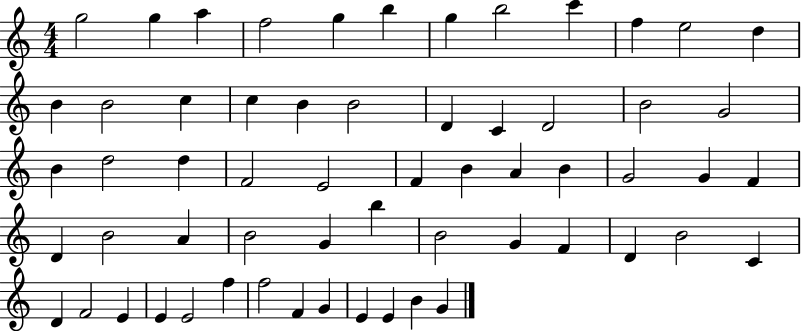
G5/h G5/q A5/q F5/h G5/q B5/q G5/q B5/h C6/q F5/q E5/h D5/q B4/q B4/h C5/q C5/q B4/q B4/h D4/q C4/q D4/h B4/h G4/h B4/q D5/h D5/q F4/h E4/h F4/q B4/q A4/q B4/q G4/h G4/q F4/q D4/q B4/h A4/q B4/h G4/q B5/q B4/h G4/q F4/q D4/q B4/h C4/q D4/q F4/h E4/q E4/q E4/h F5/q F5/h F4/q G4/q E4/q E4/q B4/q G4/q